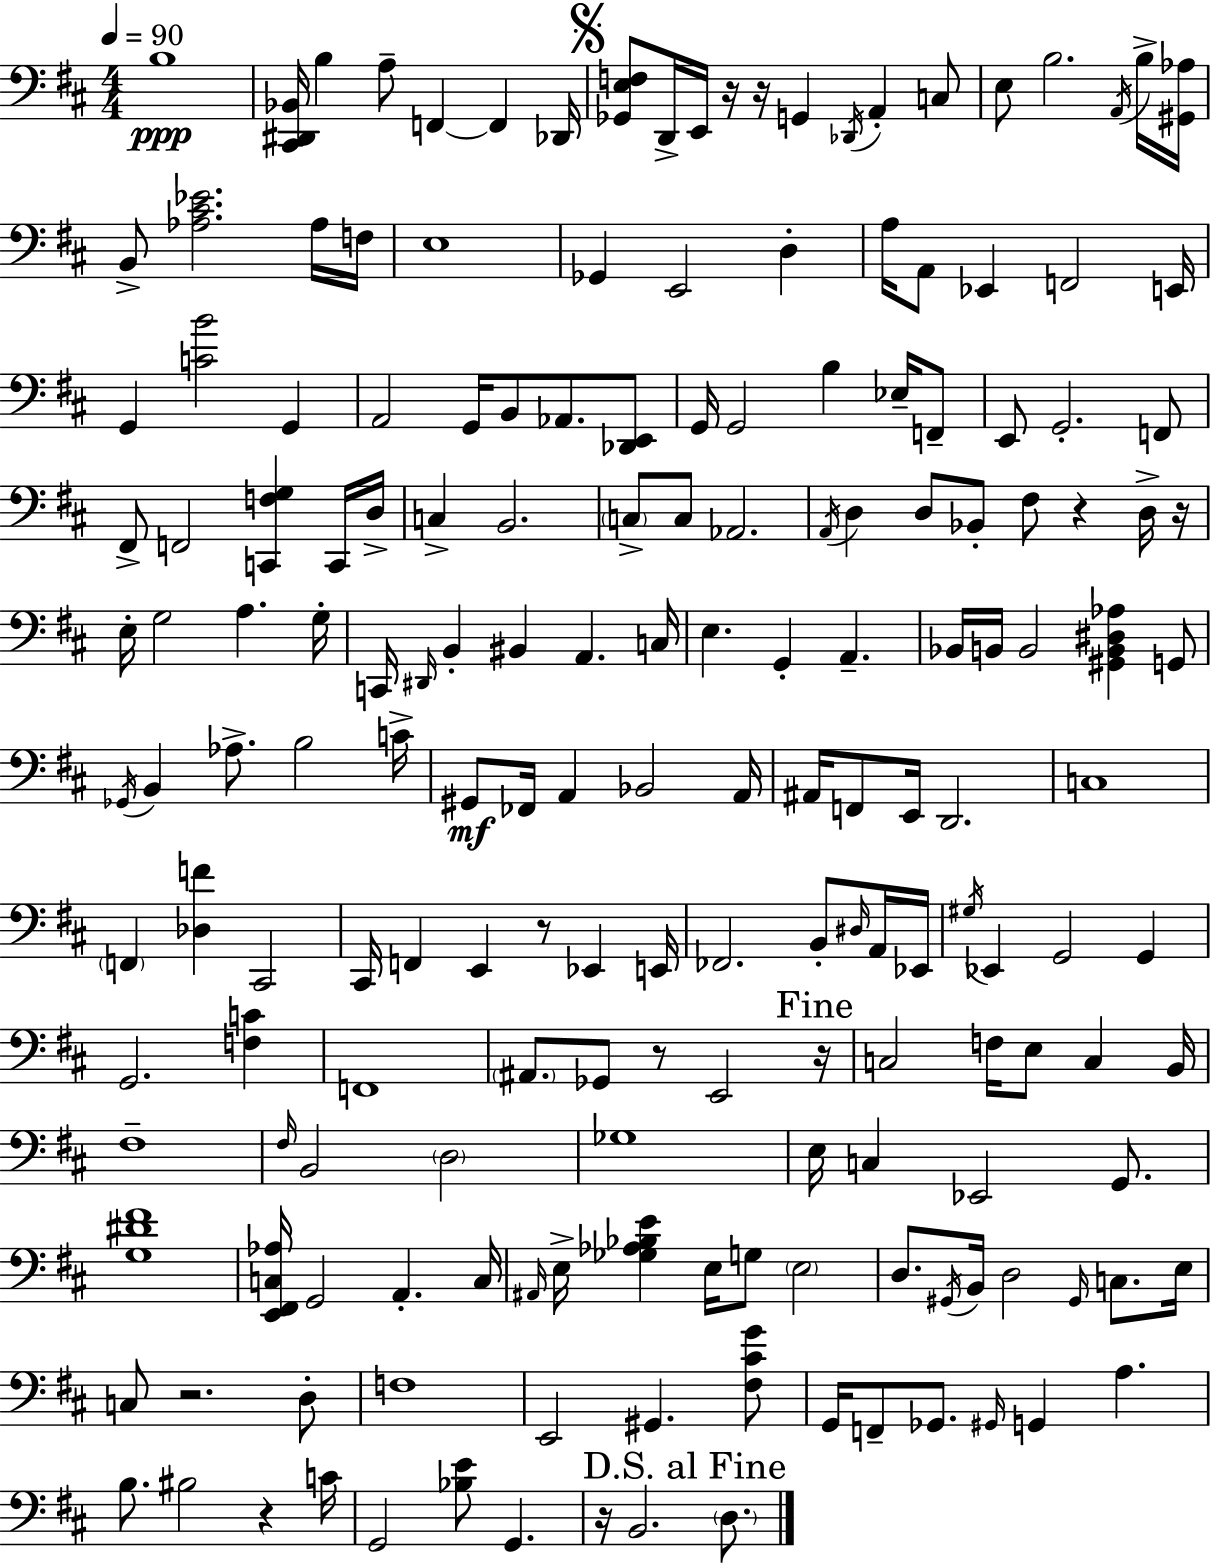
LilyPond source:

{
  \clef bass
  \numericTimeSignature
  \time 4/4
  \key d \major
  \tempo 4 = 90
  b1\ppp | <cis, dis, bes,>16 b4 a8-- f,4~ f,4 des,16 | \mark \markup { \musicglyph "scripts.segno" } <ges, e f>8 d,16-> e,16 r16 r16 g,4 \acciaccatura { des,16 } a,4-. c8 | e8 b2. \acciaccatura { a,16 } b16-> <gis, aes>16 | \break b,8-> <aes cis' ees'>2. aes16 f16 | e1 | ges,4 e,2 d4-. | a16 a,8 ees,4 f,2 e,16 | \break g,4 <c' b'>2 g,4 | a,2 g,16 b,8 aes,8. <des, e,>8 | g,16 g,2 b4 ees16-- f,8-- | e,8 g,2.-. f,8 | \break fis,8-> f,2 <c, f g>4 c,16 d16-> | c4-> b,2. | \parenthesize c8-> c8 aes,2. | \acciaccatura { a,16 } d4 d8 bes,8-. fis8 r4 d16-> r16 | \break e16-. g2 a4. g16-. | c,16 \grace { dis,16 } b,4-. bis,4 a,4. c16 | e4. g,4-. a,4.-- | bes,16 b,16 b,2 <gis, b, dis aes>4 g,8 | \break \acciaccatura { ges,16 } b,4 aes8.-> b2 c'16-> | gis,8\mf fes,16 a,4 bes,2 a,16 | ais,16 f,8 e,16 d,2. | c1 | \break \parenthesize f,4 <des f'>4 cis,2 | cis,16 f,4 e,4 r8 ees,4 e,16 | fes,2. b,8-. \grace { dis16 } a,16 ees,16 | \acciaccatura { gis16 } ees,4 g,2 g,4 | \break g,2. <f c'>4 | f,1 | \parenthesize ais,8. ges,8 r8 e,2 r16 | \once \override Score.RehearsalMark.break-visibility = #begin-of-line-invisible \once \override Score.RehearsalMark.self-alignment-X = #RIGHT \mark "Fine" c2 f16 e8 c4 b,16 | \break fis1-- | \grace { fis16 } b,2 \parenthesize d2 | ges1 | e16 c4 ees,2 g,8. | \break <g dis' fis'>1 | <e, fis, c aes>16 g,2 a,4.-. c16 | \grace { ais,16 } e16-> <ges aes bes e'>4 e16 g8 \parenthesize e2 | d8. \acciaccatura { gis,16 } b,16 d2 \grace { gis,16 } c8. e16 | \break c8 r2. d8-. | f1 | e,2 gis,4. <fis cis' g'>8 | g,16 f,8-- ges,8. \grace { gis,16 } g,4 a4. | \break b8. bis2 r4 c'16 | g,2 <bes e'>8 g,4. | r16 b,2. \parenthesize d8. | \once \override Score.RehearsalMark.break-visibility = #begin-of-line-invisible \once \override Score.RehearsalMark.self-alignment-X = #RIGHT \mark "D.S. al Fine" \bar "|."
}